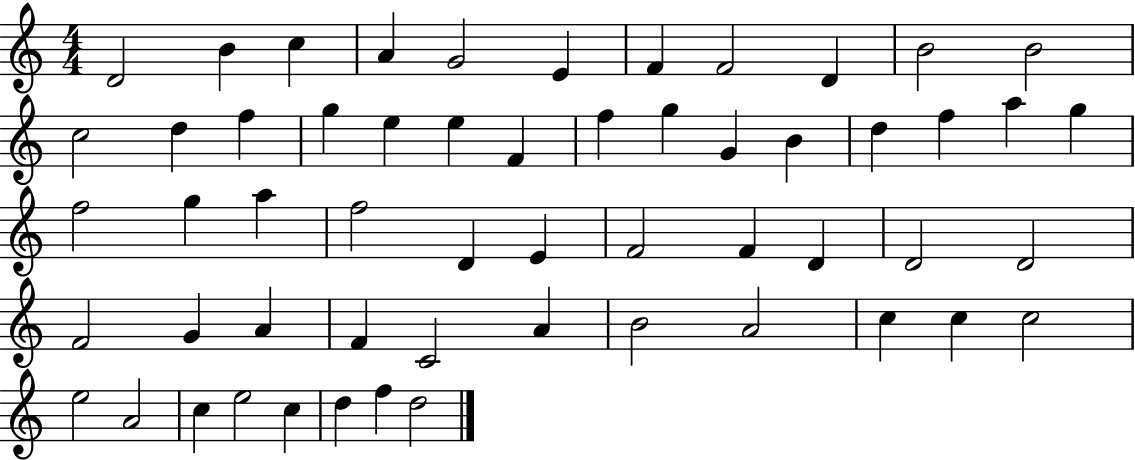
X:1
T:
M:4/4
L:1/8
K:C
D4 B2 c2 | A2 G4 E2 | F2 F4 D2 | B4 B4 |
c4 d2 f2 | g2 e2 e2 F2 | f2 g2 G2 B2 | d2 f2 a2 g2 |
f4 g2 a2 | f4 D2 E2 | F4 F2 D2 | D4 D4 |
F4 G2 A2 | F2 C4 A2 | B4 A4 | c2 c2 c4 |
e4 A4 | c2 e4 c2 | d2 f2 d4 |]